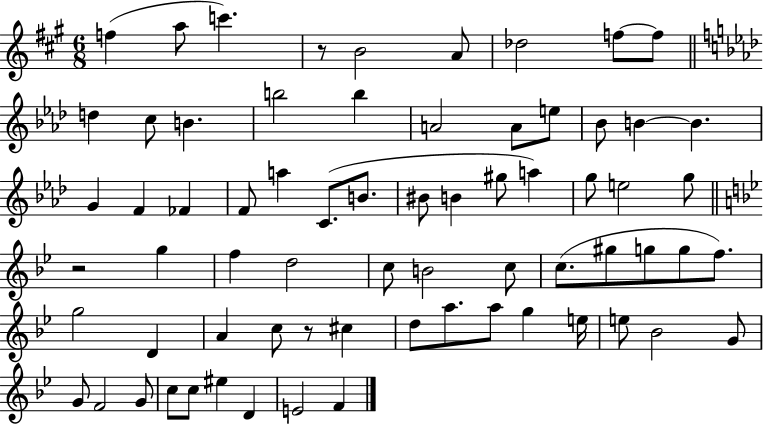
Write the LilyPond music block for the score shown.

{
  \clef treble
  \numericTimeSignature
  \time 6/8
  \key a \major
  f''4( a''8 c'''4.) | r8 b'2 a'8 | des''2 f''8~ f''8 | \bar "||" \break \key aes \major d''4 c''8 b'4. | b''2 b''4 | a'2 a'8 e''8 | bes'8 b'4~ b'4. | \break g'4 f'4 fes'4 | f'8 a''4 c'8.( b'8. | bis'8 b'4 gis''8 a''4) | g''8 e''2 g''8 | \break \bar "||" \break \key bes \major r2 g''4 | f''4 d''2 | c''8 b'2 c''8 | c''8.( gis''8 g''8 g''8 f''8.) | \break g''2 d'4 | a'4 c''8 r8 cis''4 | d''8 a''8. a''8 g''4 e''16 | e''8 bes'2 g'8 | \break g'8 f'2 g'8 | c''8 c''8 eis''4 d'4 | e'2 f'4 | \bar "|."
}